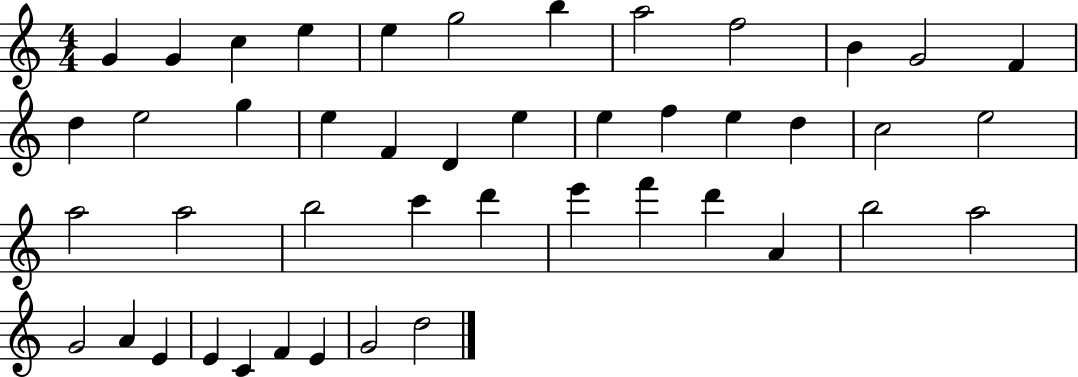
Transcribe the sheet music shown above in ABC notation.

X:1
T:
M:4/4
L:1/8
K:C
G2 G2 c2 e2 | e2 g4 b2 | a4 f4 | B2 G4 F2 |
d2 e4 g2 | e2 F2 D2 e2 | e2 f2 e2 d2 | c4 e4 |
a4 a4 | b4 c'2 d'2 | e'2 f'2 d'2 A2 | b4 a4 |
G4 A2 E2 | E2 C2 F2 E2 | G4 d4 |]